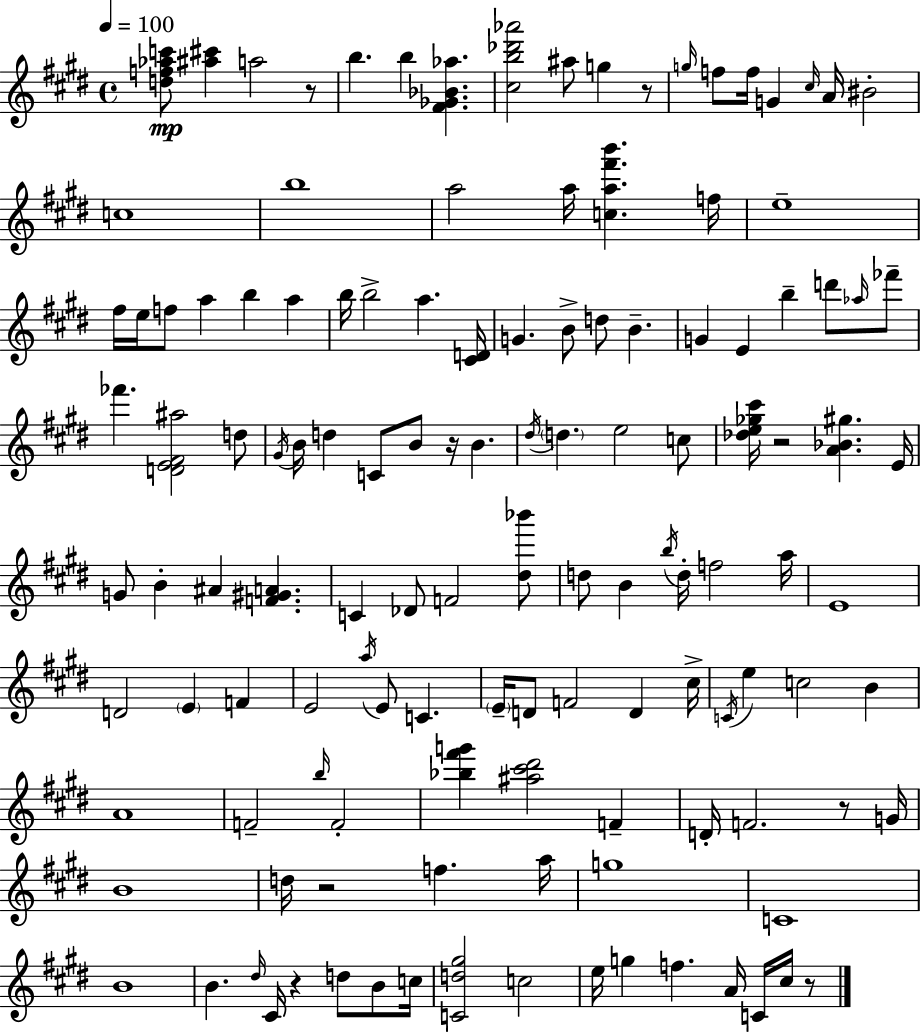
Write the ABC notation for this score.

X:1
T:
M:C
L:1/8
Q:1/4=100
K:E
!mp![=d=f_a=c'] [^a^c']2 =a4 z | b3 b2 [F_G_B_a]3 | [cb_d'_a']4 ^a =g2 z | {=g/2} =f =f/2 =G2 {c/2} A/2 .^B4 |
=c8 | b8 | a4 a/2 [=caf'b']3 =f/2 | !tenuto!e8 |
f/2 e/2 =f a2 b2 a2 | b/2 !accent!b4 a3 [C=D]/2 | =G3 !accent!B =d !tenuto!B3 | =G2 E2 !tenuto!b2 =d' {_a/2} !tenuto!_f' |
_f'3 [=DE^F^a]4 =d | {/G/2} B/2 =d2 =C B z/2 B3 | {/d/2} =d3 e4 =c | [_de_gc']/2 z4 [A_B^g]3 E/2 |
=G .B2 ^A2 [=F^G=A]3 | =C2 _D =F4 [^d_b'] | =d B2 {/b/2} .=d/2 =f4 a/2 | E8 |
=D4 E2 =F2 | E4 {/a/2} E =C3 | !tenuto!E/2 =D =F4 =D2 !accent!c/2 | {/=C/2} e2 =c4 B2 |
A8 | !tenuto!=F4 {b/2} .=F4 | [_bf'=g']2 [^ac'd']4 !tenuto!=F2 | .=D/2 =F6 z =G/2 |
B8 | =d/2 z4 =f3 a/2 | =g8 | =C8 |
B8 | B3 {d/2} C/2 z2 =d B =c/2 | [=C=dg]4 =c4 | e/2 =g2 =f3 A/2 =C/2 ^c/2 z |]